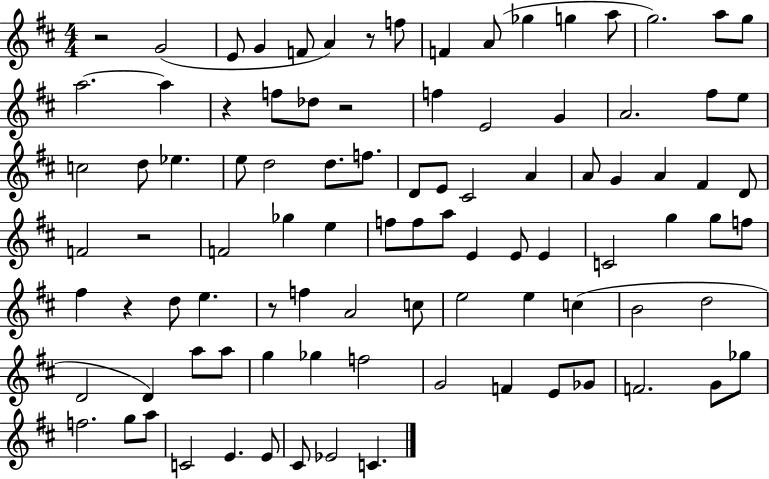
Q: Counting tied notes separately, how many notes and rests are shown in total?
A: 95